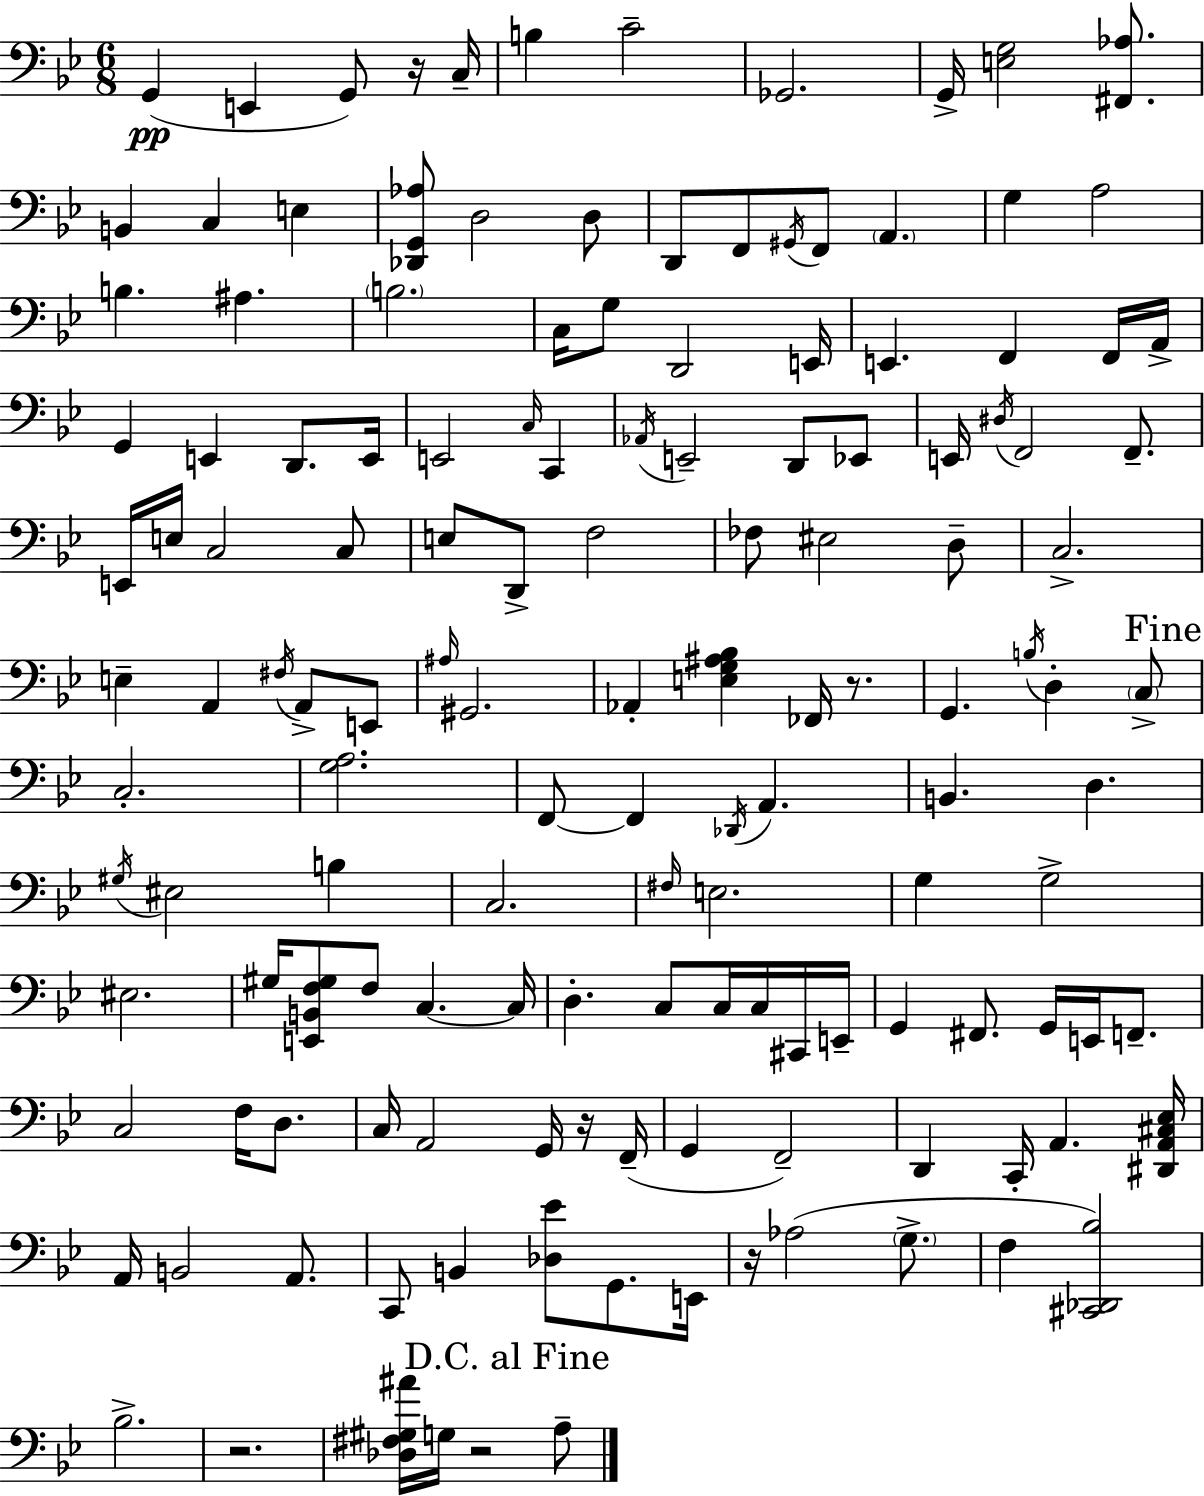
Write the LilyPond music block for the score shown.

{
  \clef bass
  \numericTimeSignature
  \time 6/8
  \key g \minor
  g,4(\pp e,4 g,8) r16 c16-- | b4 c'2-- | ges,2. | g,16-> <e g>2 <fis, aes>8. | \break b,4 c4 e4 | <des, g, aes>8 d2 d8 | d,8 f,8 \acciaccatura { gis,16 } f,8 \parenthesize a,4. | g4 a2 | \break b4. ais4. | \parenthesize b2. | c16 g8 d,2 e,16 | e,4. f,4 f,16 a,16-> | \break g,4 e,4 d,8. e,16 | e,2 \grace { c16 } c,4 | \acciaccatura { aes,16 } e,2-- d,8 ees,8 | e,16 \acciaccatura { dis16 } f,2 f,8.-- | \break e,16 e16 c2 c8 | e8 d,8-> f2 | fes8 eis2 d8-- | c2.-> | \break e4-- a,4 \acciaccatura { fis16 } a,8-> e,8 | \grace { ais16 } gis,2. | aes,4-. <e g ais bes>4 fes,16 r8. | g,4. \acciaccatura { b16 } d4-. \parenthesize c8-> | \break \once \override Score.RehearsalMark.break-visibility = #begin-of-line-invisible \once \override Score.RehearsalMark.self-alignment-X = #RIGHT \mark "Fine" c2.-. | <g a>2. | f,8~ f,4 \acciaccatura { des,16 } a,4. | b,4. d4. | \break \acciaccatura { gis16 } eis2 b4 | c2. | \grace { fis16 } e2. | g4 g2-> | \break eis2. | gis16 <e, b, f gis>8 f8 c4.~ c16 | d4.-. c8 c16 c16 cis,16 e,16-- | g,4 fis,8. g,16 e,16 f,8.-- | \break c2 f16 d8. | c16 a,2 g,16 r16 f,16--( | g,4 f,2--) | d,4 c,16-. a,4. <dis, a, cis ees>16 | \break a,16 b,2 a,8. | c,8 b,4 <des ees'>8 g,8. e,16 | r16 aes2( \parenthesize g8.-> | f4 <cis, des, bes>2) | \break bes2.-> | r2. | <des fis gis ais'>16 g16 r2 a8-- | \once \override Score.RehearsalMark.break-visibility = #begin-of-line-invisible \once \override Score.RehearsalMark.self-alignment-X = #RIGHT \mark "D.C. al Fine" \bar "|."
}